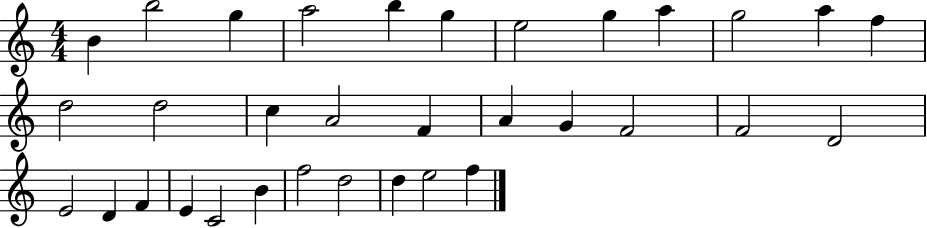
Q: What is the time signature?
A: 4/4